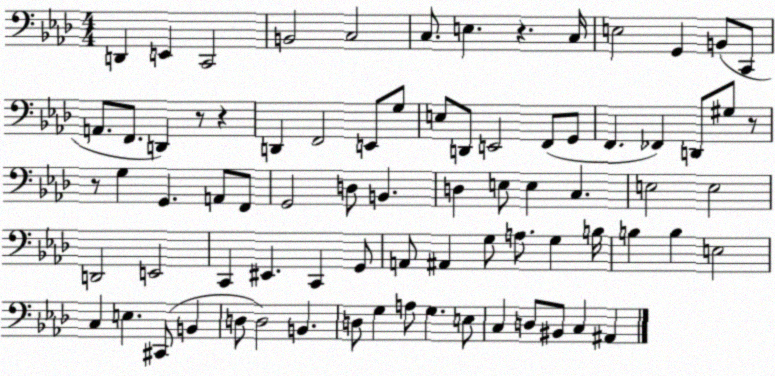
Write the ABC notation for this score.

X:1
T:
M:4/4
L:1/8
K:Ab clef=bass
=D,,2 =E,,2 C,,4 | =B,,4 C,4 | C,3/2 =E,3 z3 C,/2 | =E,4 G,,2 (=B,, C,, |
=A,,3/2 F,,3/2 =D,,2) z z2 | =D,,2 F,,4 =E,, G, | =E, =D,, =E,,4 (F,, G,, | F,,3 _F,,2) =D,, ^G, z |
z G,2 G,,3 =A,, F,, | G,,4 =D, =B,,3 | =D,2 =E, =E,2 C,3 | =E,4 =E,4 |
=D,,4 =E,,4 | C,,2 ^E,,3 C,,2 G,, | =A,, ^A,,2 G, =A,3/2 G,2 =B,/2 | =B,2 =B,2 =E,4 |
C,2 =E,3 (^C,, =B,,2 | =D, =D,4) =B,,3 | =D, G,2 =A, G,3 =E, | C,2 =D, ^B,, C,2 ^A,,2 |]